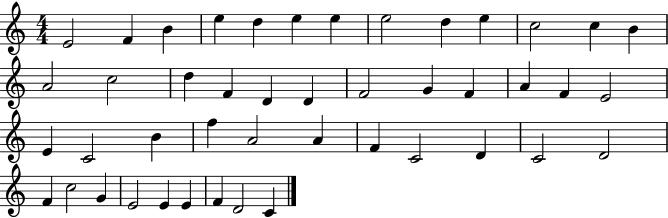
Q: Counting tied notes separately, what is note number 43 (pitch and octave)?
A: F4